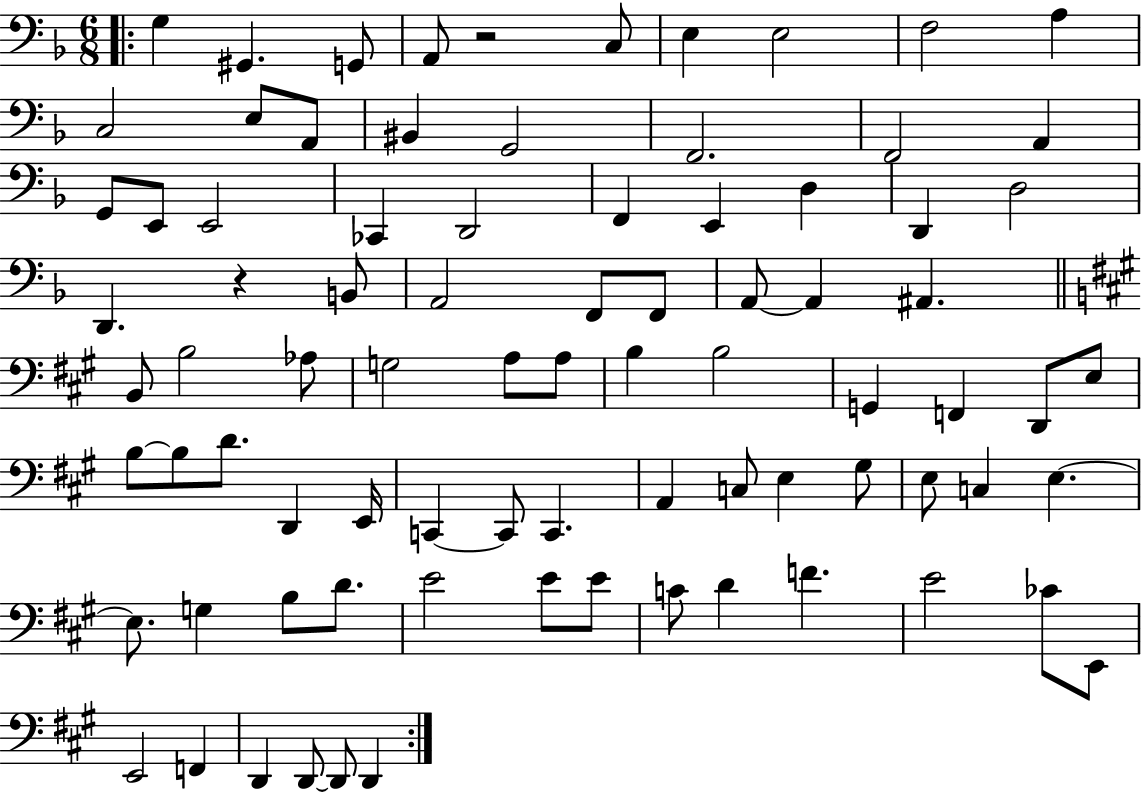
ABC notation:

X:1
T:
M:6/8
L:1/8
K:F clef=bass
|: G,2 ^G,,3 =G,, | A,, z4 C, | E,2 E,4 | F,4 A,2 |
C,4 E, A,, | ^B,,2 G,,4 | F,,6 | F,,4 A,,2 |
G,, E,, E,,4 | _C,,2 D,,4 | F,,2 E,,2 D,2 | D,,2 D,4 |
D,,3 z2 =B,, | A,,4 F,, F,, | A,,- A,,2 ^A,,3 ||
K:A clef=bass
B,, B,4 _A, | =G,4 A, A, | B,2 B,4 | =G,,2 =F,,2 D,, E, |
B,- B, D3/2 D,,2 E,,/2 | =C,,2- =C,, =C,,3 | A,,2 =C, E,2 G, | E, =C,2 E,3- |
E,3/2 =G,2 B, D3/2 | E4 E E | =C D2 =F3 | E4 _C E,, |
E,,4 =F,,2 | D,,2 D,,- D,, D,,2 :|